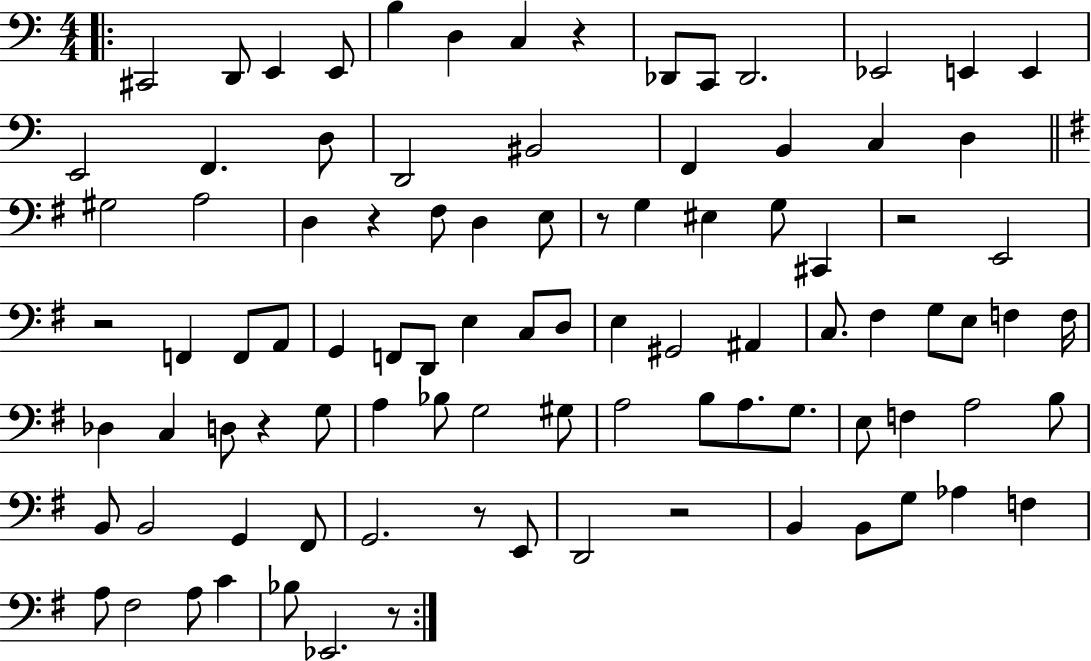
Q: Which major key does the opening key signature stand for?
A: C major